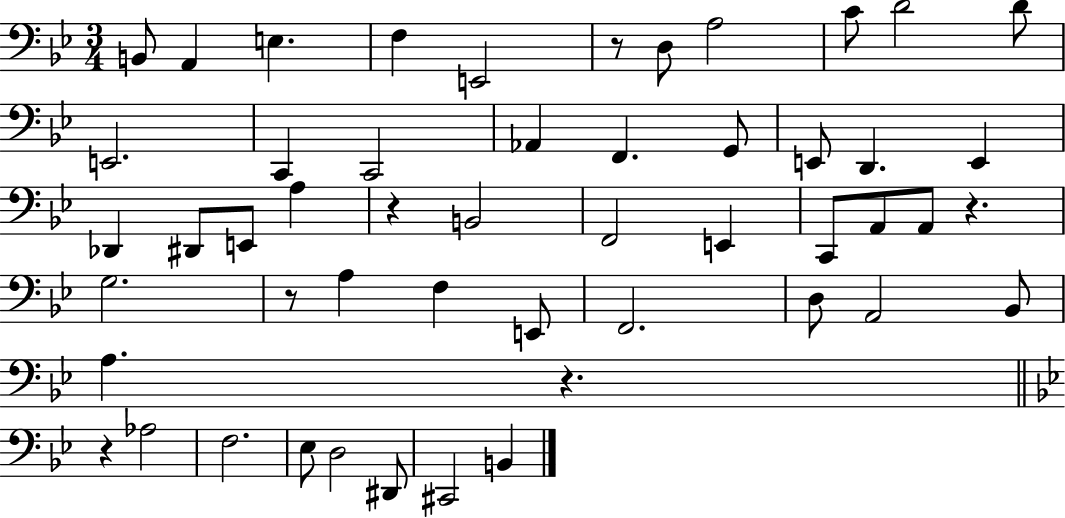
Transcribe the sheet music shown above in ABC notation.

X:1
T:
M:3/4
L:1/8
K:Bb clef=bass
=B,, A,,2 =E,3 | F,2 =E,,4 | z D, A,4 | C D4 D |
=E,,6 | C,,2 C,,4 | _A,,2 F,,3 G,, | =E,, D,,3 =E,,2 |
_D,,2 ^D,, =E,, A,2 | z2 =B,,4 | F,,4 =E,,2 | C,, A,, A,, z3 |
G,6 | z A,2 F,2 =E,, | F,,6 | D, A,,4 B,, |
A,3 z3 ||
K:Bb clef=bass
z2 _A,4 | F,6 | E, D,4 ^D,, | ^C,,4 =B,,2 |]